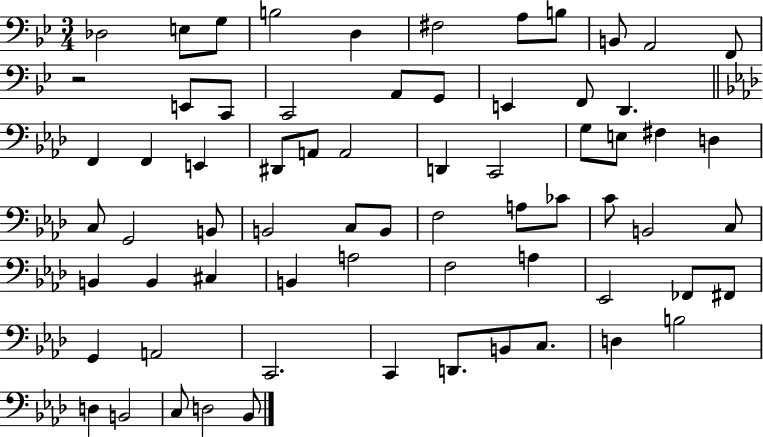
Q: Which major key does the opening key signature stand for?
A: Bb major